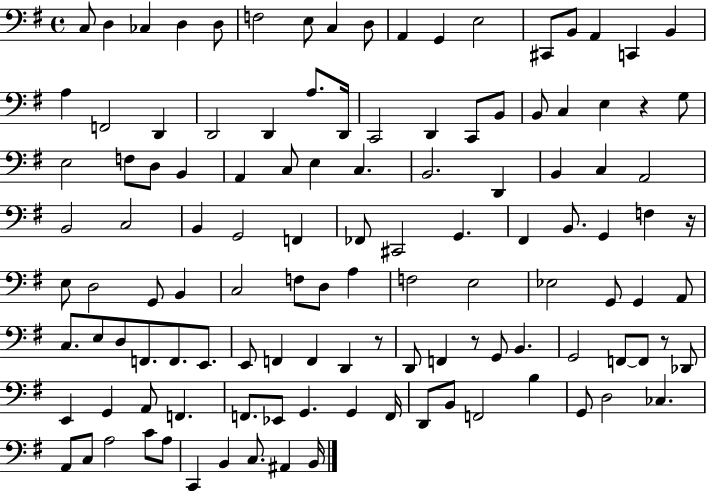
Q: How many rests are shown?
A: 5